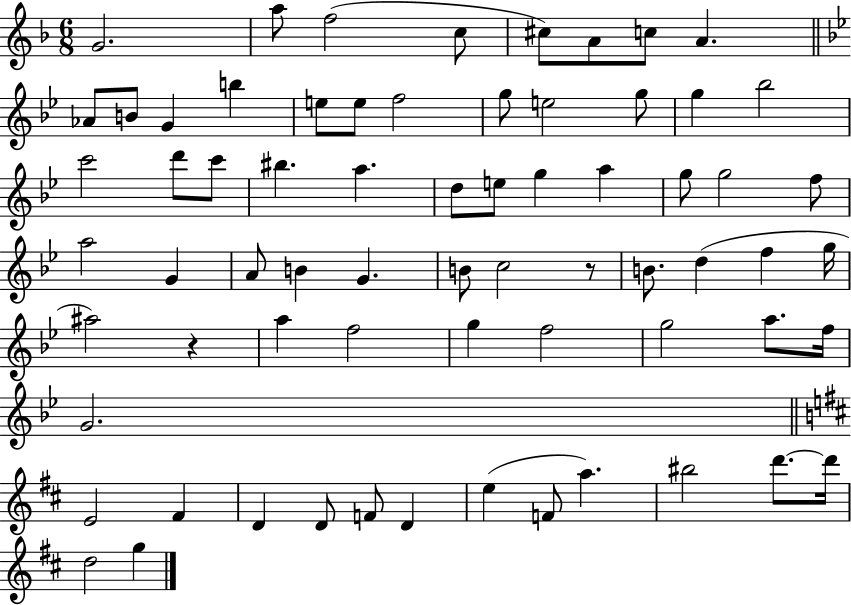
X:1
T:
M:6/8
L:1/8
K:F
G6 | a (f4 c | ^c) A =c A3 ||
K:Gm
_A =B G2 =b2 | =e =e f4 | g =e4 g | g2 b4 |
c'4 d' c' | ^b3 a3 | d =e g2 a2 | g g4 f |
a4 G2 | A =B2 G3 | =B c4 z | =B3/2 (d2 f2 g/2 |
^a4) z2 | a2 f4 | g2 f4 | g4 a3/2 f/2 |
G6 ||
K:D
E4 F2 | D2 D =F D2 | (e2 =F a3) | ^b4 d'3/2- d'/2 |
d4 g2 |]